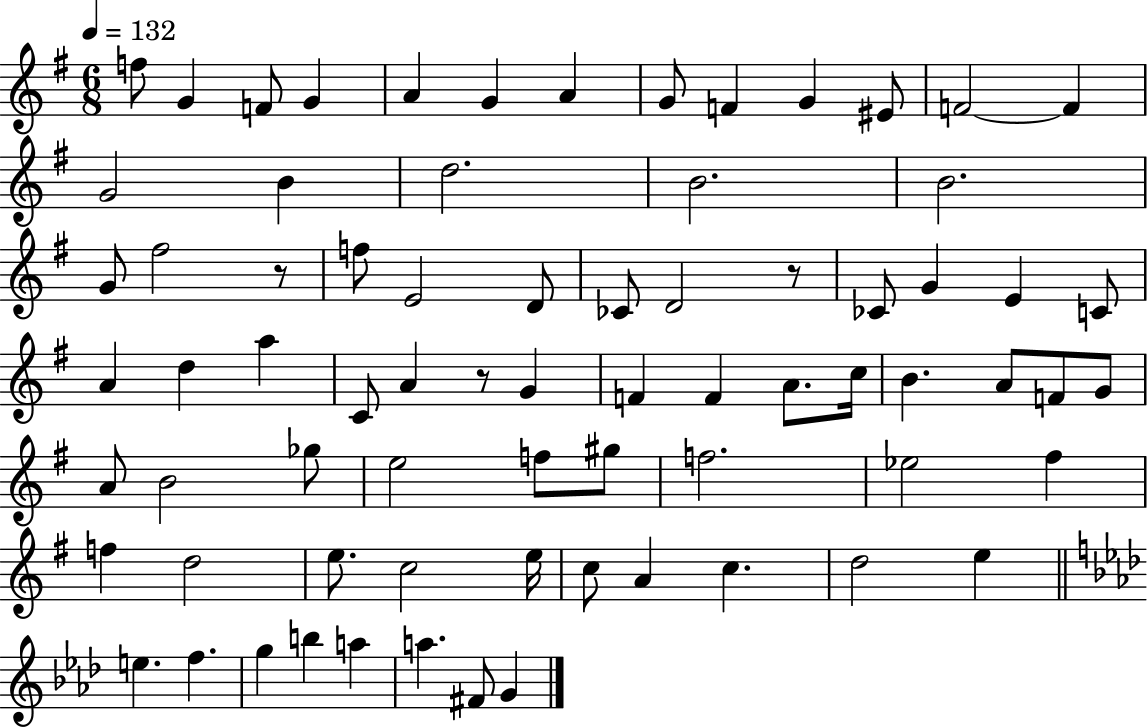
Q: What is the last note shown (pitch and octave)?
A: G4